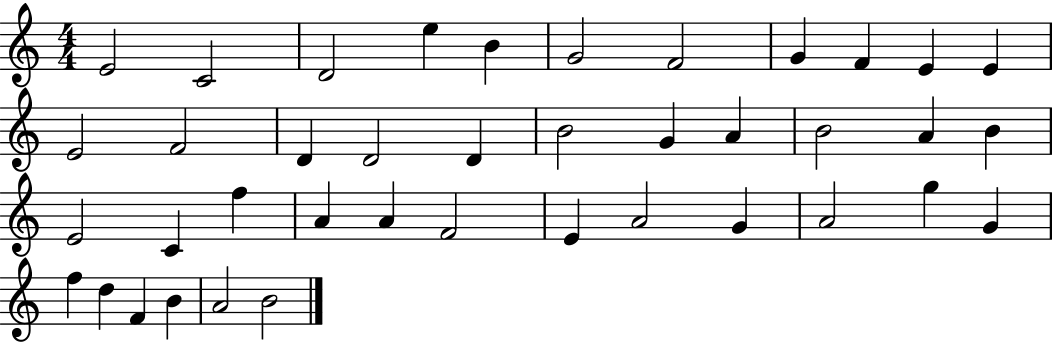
E4/h C4/h D4/h E5/q B4/q G4/h F4/h G4/q F4/q E4/q E4/q E4/h F4/h D4/q D4/h D4/q B4/h G4/q A4/q B4/h A4/q B4/q E4/h C4/q F5/q A4/q A4/q F4/h E4/q A4/h G4/q A4/h G5/q G4/q F5/q D5/q F4/q B4/q A4/h B4/h